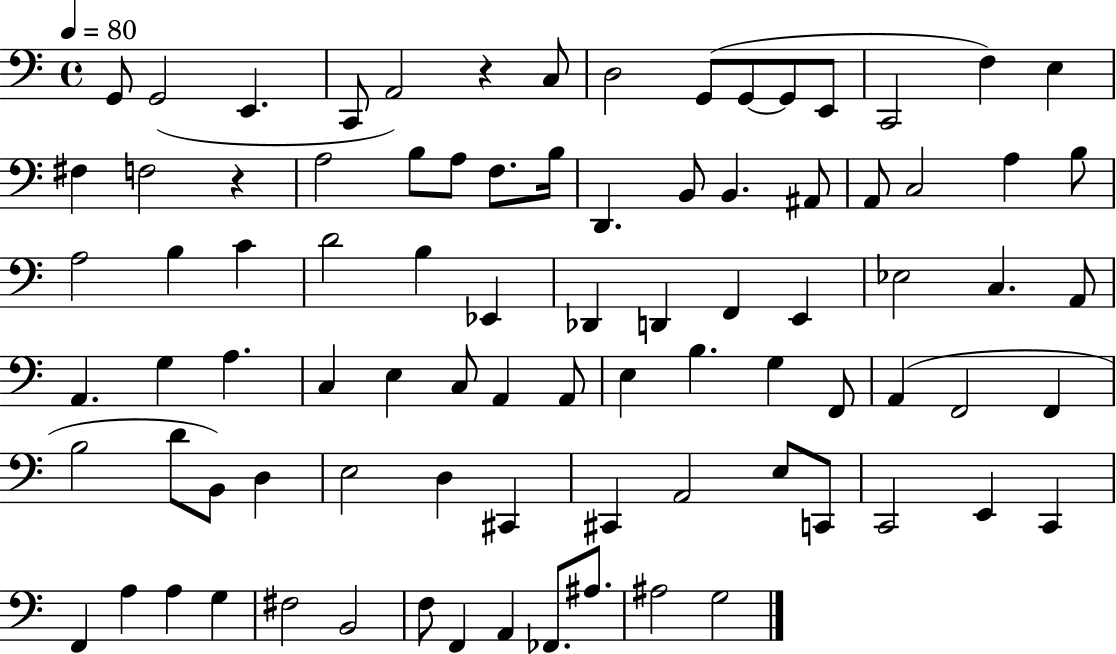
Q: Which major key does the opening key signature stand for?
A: C major